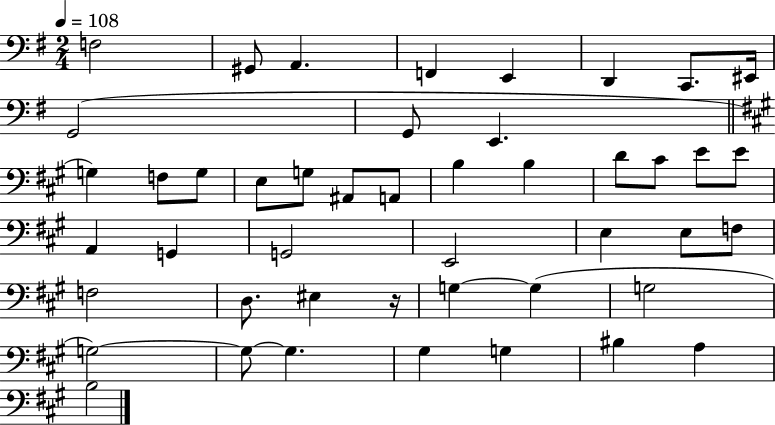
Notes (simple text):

F3/h G#2/e A2/q. F2/q E2/q D2/q C2/e. E#2/s G2/h G2/e E2/q. G3/q F3/e G3/e E3/e G3/e A#2/e A2/e B3/q B3/q D4/e C#4/e E4/e E4/e A2/q G2/q G2/h E2/h E3/q E3/e F3/e F3/h D3/e. E#3/q R/s G3/q G3/q G3/h G3/h G3/e G3/q. G#3/q G3/q B#3/q A3/q B3/h